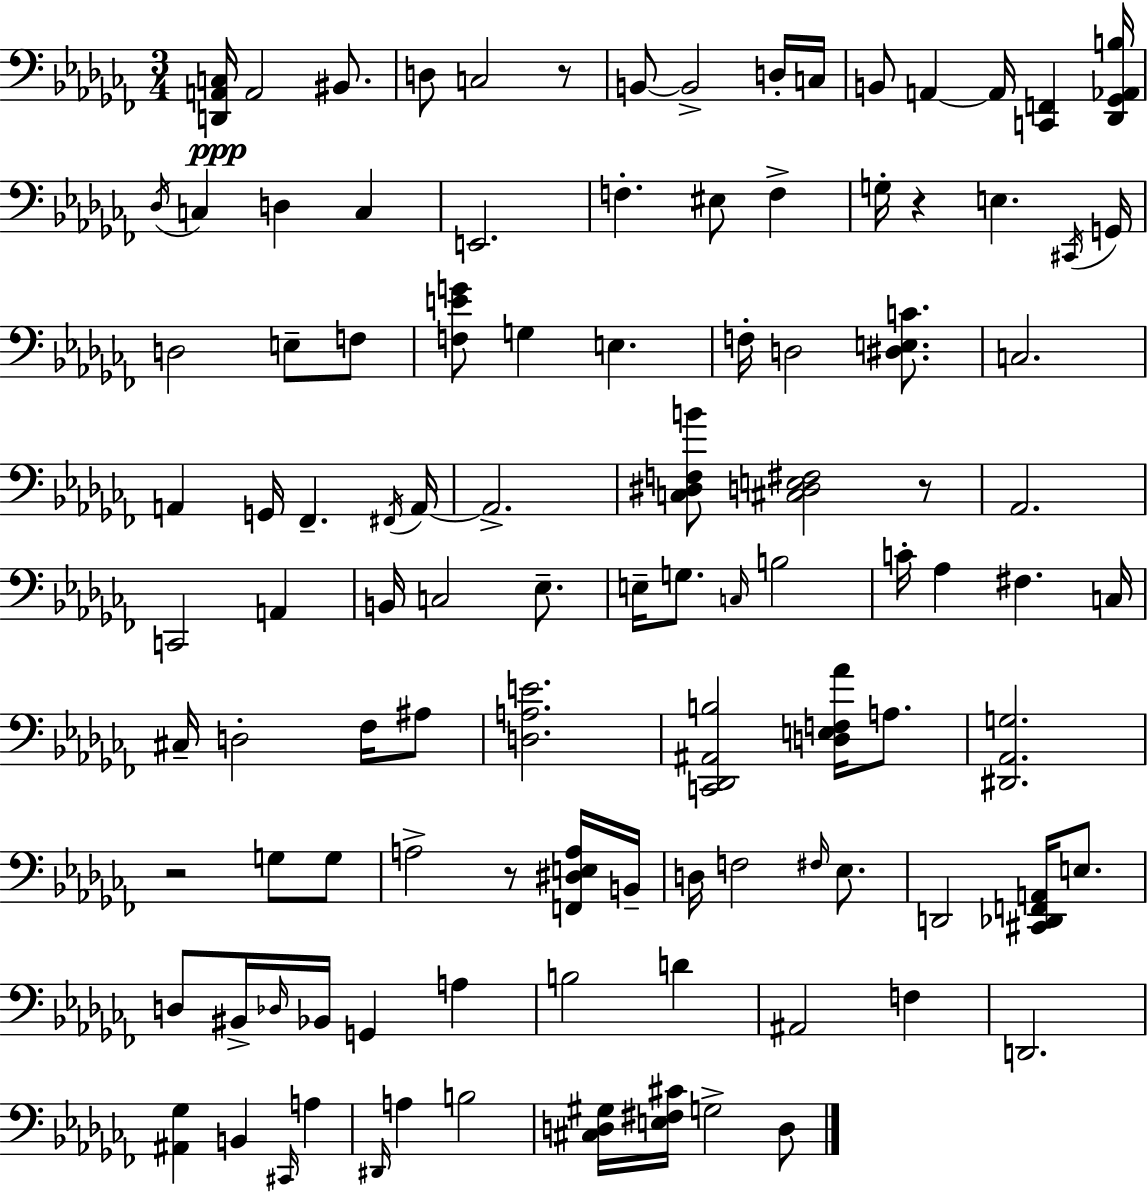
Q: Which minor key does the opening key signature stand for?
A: Ab minor